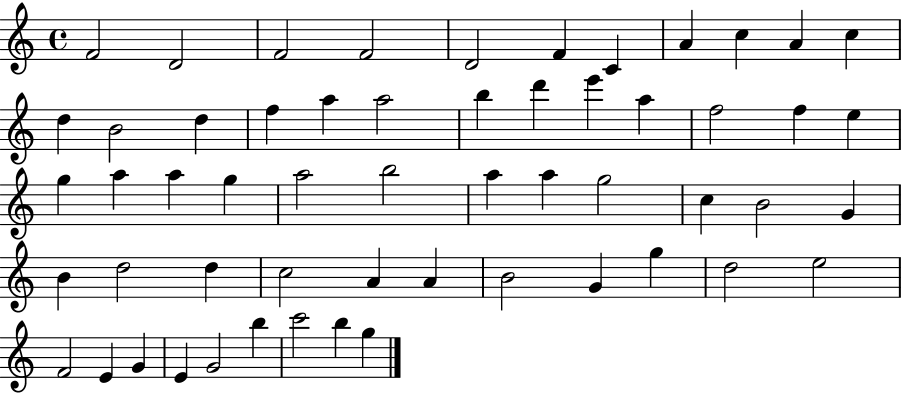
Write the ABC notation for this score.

X:1
T:
M:C
L:1/8
K:C
F4 D4 | F4 F4 | D4 F2 C2 | A2 c2 A2 c2 |
d2 B4 d2 | f2 a2 a4 | b2 d'2 e'2 a2 | f4 f2 e2 |
g2 a2 a2 g2 | a4 b4 | a2 a2 g4 | c2 B4 G2 |
B2 d4 d2 | c4 A2 A2 | B4 G2 g2 | d4 e4 |
F4 E2 G2 | E2 G4 b2 | c'4 b2 g2 |]